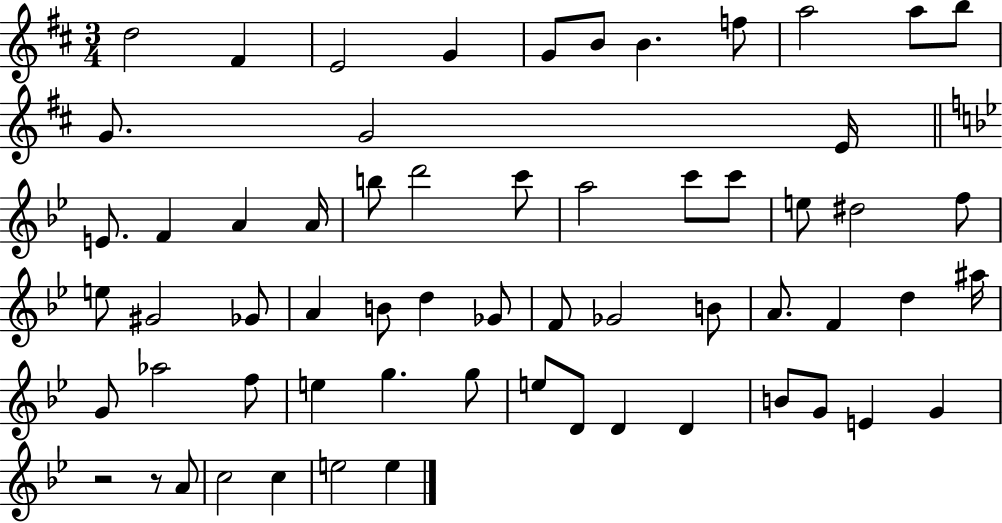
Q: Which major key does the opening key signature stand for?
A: D major